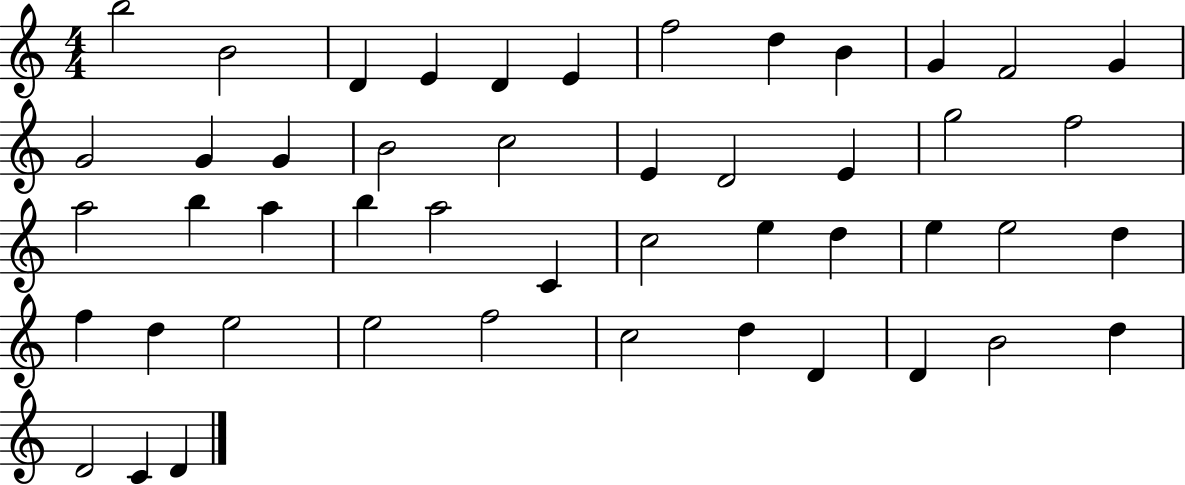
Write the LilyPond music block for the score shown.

{
  \clef treble
  \numericTimeSignature
  \time 4/4
  \key c \major
  b''2 b'2 | d'4 e'4 d'4 e'4 | f''2 d''4 b'4 | g'4 f'2 g'4 | \break g'2 g'4 g'4 | b'2 c''2 | e'4 d'2 e'4 | g''2 f''2 | \break a''2 b''4 a''4 | b''4 a''2 c'4 | c''2 e''4 d''4 | e''4 e''2 d''4 | \break f''4 d''4 e''2 | e''2 f''2 | c''2 d''4 d'4 | d'4 b'2 d''4 | \break d'2 c'4 d'4 | \bar "|."
}